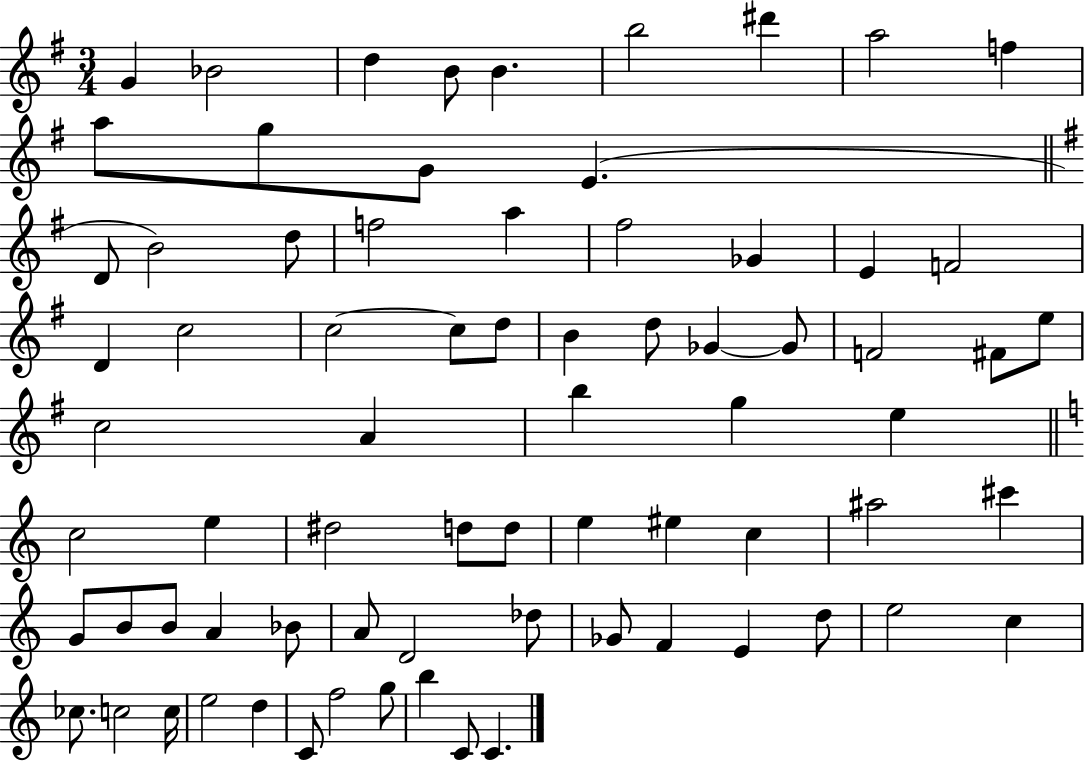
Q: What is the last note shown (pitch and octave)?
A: C4